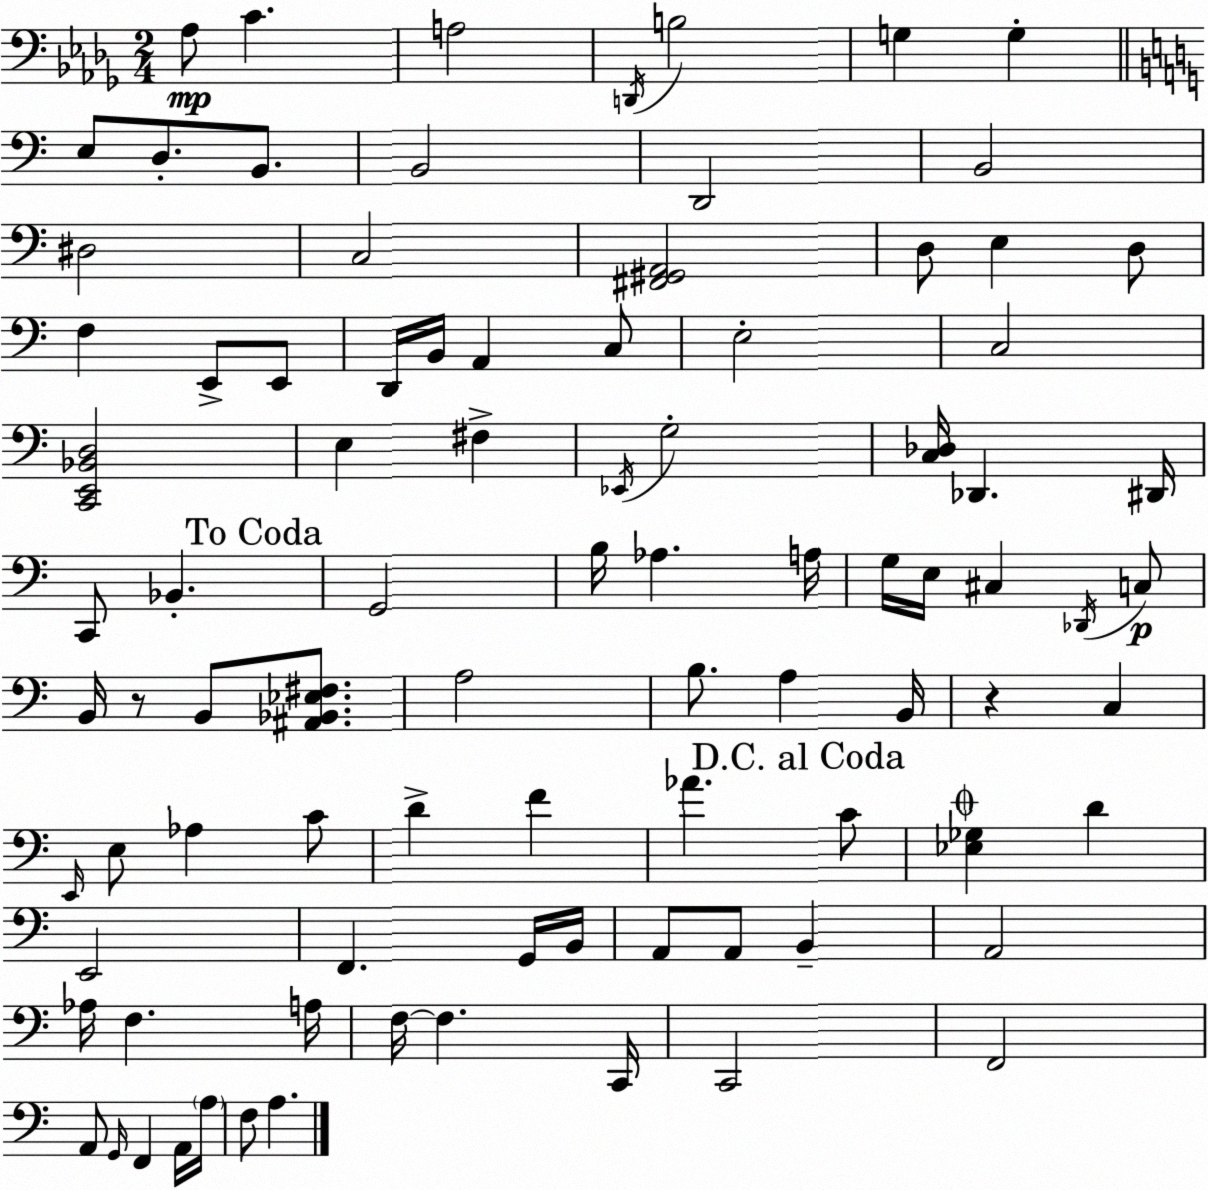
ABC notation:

X:1
T:
M:2/4
L:1/8
K:Bbm clef=bass
!mp!A, C3 | =A,4 | {/=D,,/2} =B,4 | =G,2 .=G,2 ||
K:C clef=bass
E, .D,3/2 B,,3/2 | B,,4 | D,,4 | B,,4 |
^D,4 | C,4 | [^F,,^G,,A,,]4 | D, E,2 D, |
F,2 !accent!E,, E,, | D,,/2 B,,/2 A,,2 C, | .E,4 | C,4 |
[C,,E,,_B,,D,]4 | E,2 !accent!^F,2 | {/_E,,/2} .G,4 | [C,_D,]/2 _D,,3 ^D,,/2 |
C,, ._B,,3 "^To Coda"| G,,4 | B,/2 _A,3 =A,/2 | G,/2 E,/2 ^C,2 {/_D,,/2} !p!=C, |
B,,/2 z B,, [^A,,_B,,_E,^F,]3/2 | A,4 | B,3/2 A,2 B,,/2 | z2 C,2 |
{E,,/2} E, _A,2 C | !accent!D2 F2 | _A3 C "^D.C. al Coda"| !coda![_E,_G,]2 D2 |
E,,4 | F,,3 G,,/2 B,,/2 | A,, A,, !tenuto!B,,2 | A,,4 |
_A,/2 F,3 =A,/2 | F,/2- F,3 C,,/2 | C,,4 | F,,4 |
A,, {G,,/2} F,,2 A,,/2 A,/2 | F, A,3 |]